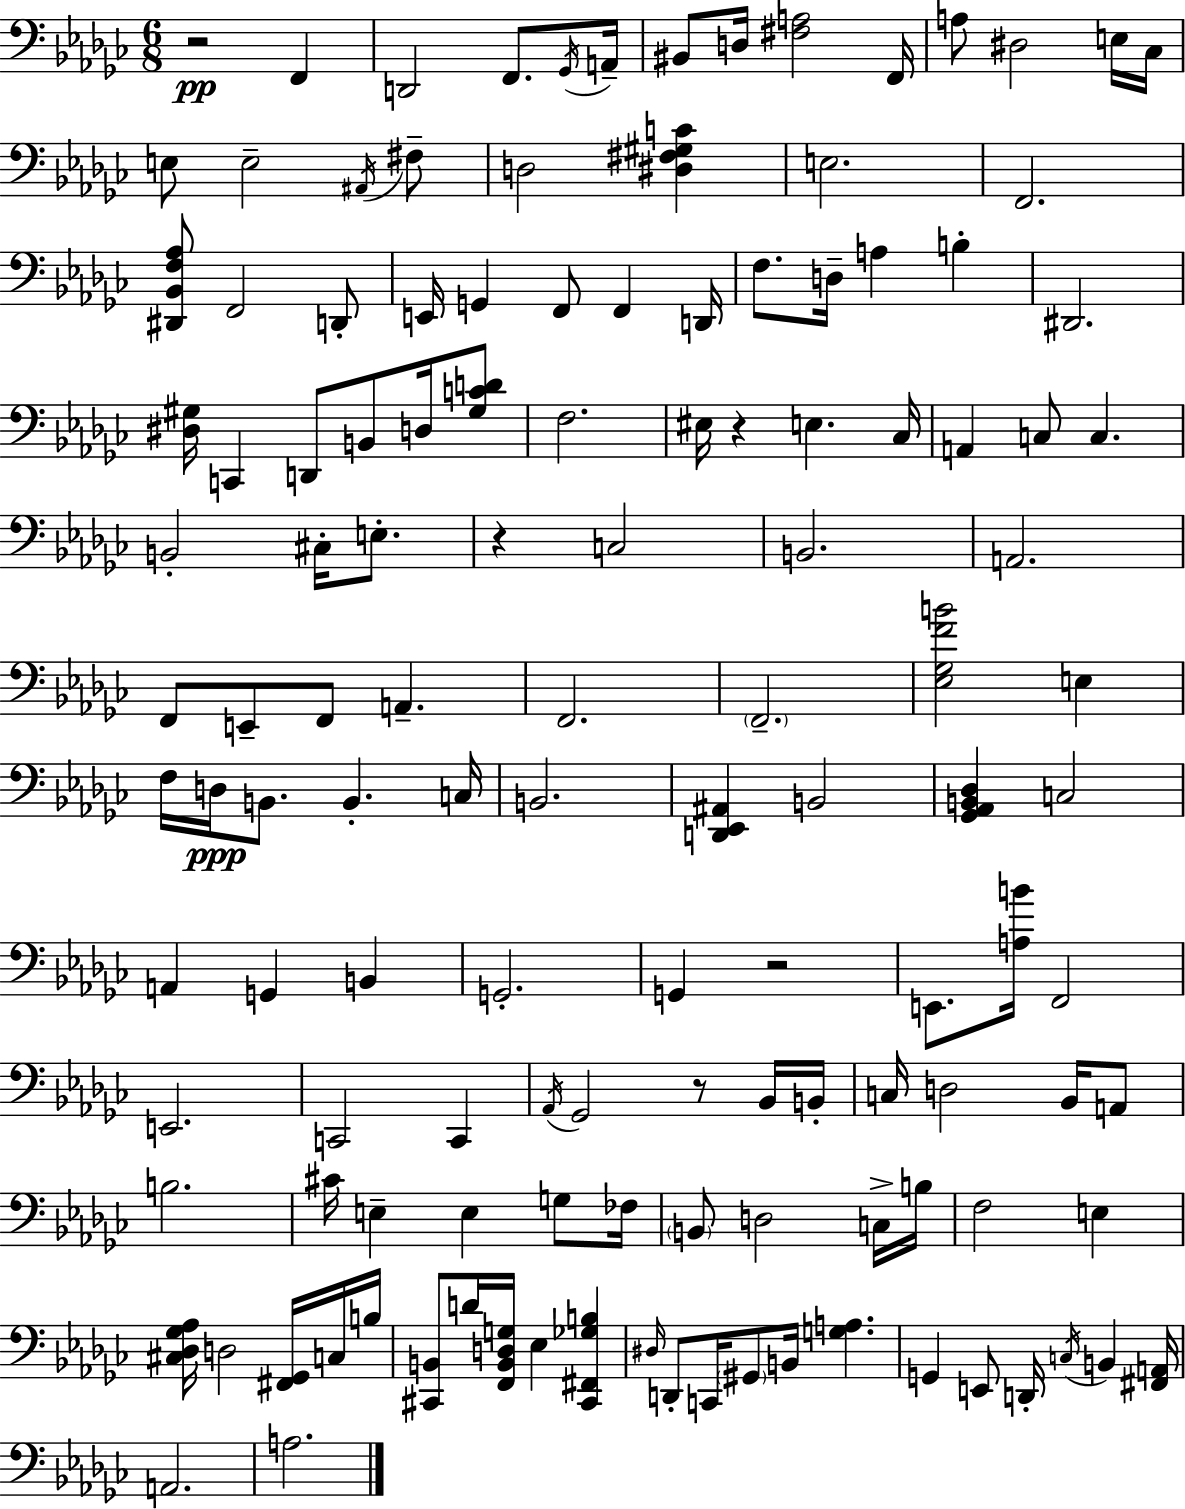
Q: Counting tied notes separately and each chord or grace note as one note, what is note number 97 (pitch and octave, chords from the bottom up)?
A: B2